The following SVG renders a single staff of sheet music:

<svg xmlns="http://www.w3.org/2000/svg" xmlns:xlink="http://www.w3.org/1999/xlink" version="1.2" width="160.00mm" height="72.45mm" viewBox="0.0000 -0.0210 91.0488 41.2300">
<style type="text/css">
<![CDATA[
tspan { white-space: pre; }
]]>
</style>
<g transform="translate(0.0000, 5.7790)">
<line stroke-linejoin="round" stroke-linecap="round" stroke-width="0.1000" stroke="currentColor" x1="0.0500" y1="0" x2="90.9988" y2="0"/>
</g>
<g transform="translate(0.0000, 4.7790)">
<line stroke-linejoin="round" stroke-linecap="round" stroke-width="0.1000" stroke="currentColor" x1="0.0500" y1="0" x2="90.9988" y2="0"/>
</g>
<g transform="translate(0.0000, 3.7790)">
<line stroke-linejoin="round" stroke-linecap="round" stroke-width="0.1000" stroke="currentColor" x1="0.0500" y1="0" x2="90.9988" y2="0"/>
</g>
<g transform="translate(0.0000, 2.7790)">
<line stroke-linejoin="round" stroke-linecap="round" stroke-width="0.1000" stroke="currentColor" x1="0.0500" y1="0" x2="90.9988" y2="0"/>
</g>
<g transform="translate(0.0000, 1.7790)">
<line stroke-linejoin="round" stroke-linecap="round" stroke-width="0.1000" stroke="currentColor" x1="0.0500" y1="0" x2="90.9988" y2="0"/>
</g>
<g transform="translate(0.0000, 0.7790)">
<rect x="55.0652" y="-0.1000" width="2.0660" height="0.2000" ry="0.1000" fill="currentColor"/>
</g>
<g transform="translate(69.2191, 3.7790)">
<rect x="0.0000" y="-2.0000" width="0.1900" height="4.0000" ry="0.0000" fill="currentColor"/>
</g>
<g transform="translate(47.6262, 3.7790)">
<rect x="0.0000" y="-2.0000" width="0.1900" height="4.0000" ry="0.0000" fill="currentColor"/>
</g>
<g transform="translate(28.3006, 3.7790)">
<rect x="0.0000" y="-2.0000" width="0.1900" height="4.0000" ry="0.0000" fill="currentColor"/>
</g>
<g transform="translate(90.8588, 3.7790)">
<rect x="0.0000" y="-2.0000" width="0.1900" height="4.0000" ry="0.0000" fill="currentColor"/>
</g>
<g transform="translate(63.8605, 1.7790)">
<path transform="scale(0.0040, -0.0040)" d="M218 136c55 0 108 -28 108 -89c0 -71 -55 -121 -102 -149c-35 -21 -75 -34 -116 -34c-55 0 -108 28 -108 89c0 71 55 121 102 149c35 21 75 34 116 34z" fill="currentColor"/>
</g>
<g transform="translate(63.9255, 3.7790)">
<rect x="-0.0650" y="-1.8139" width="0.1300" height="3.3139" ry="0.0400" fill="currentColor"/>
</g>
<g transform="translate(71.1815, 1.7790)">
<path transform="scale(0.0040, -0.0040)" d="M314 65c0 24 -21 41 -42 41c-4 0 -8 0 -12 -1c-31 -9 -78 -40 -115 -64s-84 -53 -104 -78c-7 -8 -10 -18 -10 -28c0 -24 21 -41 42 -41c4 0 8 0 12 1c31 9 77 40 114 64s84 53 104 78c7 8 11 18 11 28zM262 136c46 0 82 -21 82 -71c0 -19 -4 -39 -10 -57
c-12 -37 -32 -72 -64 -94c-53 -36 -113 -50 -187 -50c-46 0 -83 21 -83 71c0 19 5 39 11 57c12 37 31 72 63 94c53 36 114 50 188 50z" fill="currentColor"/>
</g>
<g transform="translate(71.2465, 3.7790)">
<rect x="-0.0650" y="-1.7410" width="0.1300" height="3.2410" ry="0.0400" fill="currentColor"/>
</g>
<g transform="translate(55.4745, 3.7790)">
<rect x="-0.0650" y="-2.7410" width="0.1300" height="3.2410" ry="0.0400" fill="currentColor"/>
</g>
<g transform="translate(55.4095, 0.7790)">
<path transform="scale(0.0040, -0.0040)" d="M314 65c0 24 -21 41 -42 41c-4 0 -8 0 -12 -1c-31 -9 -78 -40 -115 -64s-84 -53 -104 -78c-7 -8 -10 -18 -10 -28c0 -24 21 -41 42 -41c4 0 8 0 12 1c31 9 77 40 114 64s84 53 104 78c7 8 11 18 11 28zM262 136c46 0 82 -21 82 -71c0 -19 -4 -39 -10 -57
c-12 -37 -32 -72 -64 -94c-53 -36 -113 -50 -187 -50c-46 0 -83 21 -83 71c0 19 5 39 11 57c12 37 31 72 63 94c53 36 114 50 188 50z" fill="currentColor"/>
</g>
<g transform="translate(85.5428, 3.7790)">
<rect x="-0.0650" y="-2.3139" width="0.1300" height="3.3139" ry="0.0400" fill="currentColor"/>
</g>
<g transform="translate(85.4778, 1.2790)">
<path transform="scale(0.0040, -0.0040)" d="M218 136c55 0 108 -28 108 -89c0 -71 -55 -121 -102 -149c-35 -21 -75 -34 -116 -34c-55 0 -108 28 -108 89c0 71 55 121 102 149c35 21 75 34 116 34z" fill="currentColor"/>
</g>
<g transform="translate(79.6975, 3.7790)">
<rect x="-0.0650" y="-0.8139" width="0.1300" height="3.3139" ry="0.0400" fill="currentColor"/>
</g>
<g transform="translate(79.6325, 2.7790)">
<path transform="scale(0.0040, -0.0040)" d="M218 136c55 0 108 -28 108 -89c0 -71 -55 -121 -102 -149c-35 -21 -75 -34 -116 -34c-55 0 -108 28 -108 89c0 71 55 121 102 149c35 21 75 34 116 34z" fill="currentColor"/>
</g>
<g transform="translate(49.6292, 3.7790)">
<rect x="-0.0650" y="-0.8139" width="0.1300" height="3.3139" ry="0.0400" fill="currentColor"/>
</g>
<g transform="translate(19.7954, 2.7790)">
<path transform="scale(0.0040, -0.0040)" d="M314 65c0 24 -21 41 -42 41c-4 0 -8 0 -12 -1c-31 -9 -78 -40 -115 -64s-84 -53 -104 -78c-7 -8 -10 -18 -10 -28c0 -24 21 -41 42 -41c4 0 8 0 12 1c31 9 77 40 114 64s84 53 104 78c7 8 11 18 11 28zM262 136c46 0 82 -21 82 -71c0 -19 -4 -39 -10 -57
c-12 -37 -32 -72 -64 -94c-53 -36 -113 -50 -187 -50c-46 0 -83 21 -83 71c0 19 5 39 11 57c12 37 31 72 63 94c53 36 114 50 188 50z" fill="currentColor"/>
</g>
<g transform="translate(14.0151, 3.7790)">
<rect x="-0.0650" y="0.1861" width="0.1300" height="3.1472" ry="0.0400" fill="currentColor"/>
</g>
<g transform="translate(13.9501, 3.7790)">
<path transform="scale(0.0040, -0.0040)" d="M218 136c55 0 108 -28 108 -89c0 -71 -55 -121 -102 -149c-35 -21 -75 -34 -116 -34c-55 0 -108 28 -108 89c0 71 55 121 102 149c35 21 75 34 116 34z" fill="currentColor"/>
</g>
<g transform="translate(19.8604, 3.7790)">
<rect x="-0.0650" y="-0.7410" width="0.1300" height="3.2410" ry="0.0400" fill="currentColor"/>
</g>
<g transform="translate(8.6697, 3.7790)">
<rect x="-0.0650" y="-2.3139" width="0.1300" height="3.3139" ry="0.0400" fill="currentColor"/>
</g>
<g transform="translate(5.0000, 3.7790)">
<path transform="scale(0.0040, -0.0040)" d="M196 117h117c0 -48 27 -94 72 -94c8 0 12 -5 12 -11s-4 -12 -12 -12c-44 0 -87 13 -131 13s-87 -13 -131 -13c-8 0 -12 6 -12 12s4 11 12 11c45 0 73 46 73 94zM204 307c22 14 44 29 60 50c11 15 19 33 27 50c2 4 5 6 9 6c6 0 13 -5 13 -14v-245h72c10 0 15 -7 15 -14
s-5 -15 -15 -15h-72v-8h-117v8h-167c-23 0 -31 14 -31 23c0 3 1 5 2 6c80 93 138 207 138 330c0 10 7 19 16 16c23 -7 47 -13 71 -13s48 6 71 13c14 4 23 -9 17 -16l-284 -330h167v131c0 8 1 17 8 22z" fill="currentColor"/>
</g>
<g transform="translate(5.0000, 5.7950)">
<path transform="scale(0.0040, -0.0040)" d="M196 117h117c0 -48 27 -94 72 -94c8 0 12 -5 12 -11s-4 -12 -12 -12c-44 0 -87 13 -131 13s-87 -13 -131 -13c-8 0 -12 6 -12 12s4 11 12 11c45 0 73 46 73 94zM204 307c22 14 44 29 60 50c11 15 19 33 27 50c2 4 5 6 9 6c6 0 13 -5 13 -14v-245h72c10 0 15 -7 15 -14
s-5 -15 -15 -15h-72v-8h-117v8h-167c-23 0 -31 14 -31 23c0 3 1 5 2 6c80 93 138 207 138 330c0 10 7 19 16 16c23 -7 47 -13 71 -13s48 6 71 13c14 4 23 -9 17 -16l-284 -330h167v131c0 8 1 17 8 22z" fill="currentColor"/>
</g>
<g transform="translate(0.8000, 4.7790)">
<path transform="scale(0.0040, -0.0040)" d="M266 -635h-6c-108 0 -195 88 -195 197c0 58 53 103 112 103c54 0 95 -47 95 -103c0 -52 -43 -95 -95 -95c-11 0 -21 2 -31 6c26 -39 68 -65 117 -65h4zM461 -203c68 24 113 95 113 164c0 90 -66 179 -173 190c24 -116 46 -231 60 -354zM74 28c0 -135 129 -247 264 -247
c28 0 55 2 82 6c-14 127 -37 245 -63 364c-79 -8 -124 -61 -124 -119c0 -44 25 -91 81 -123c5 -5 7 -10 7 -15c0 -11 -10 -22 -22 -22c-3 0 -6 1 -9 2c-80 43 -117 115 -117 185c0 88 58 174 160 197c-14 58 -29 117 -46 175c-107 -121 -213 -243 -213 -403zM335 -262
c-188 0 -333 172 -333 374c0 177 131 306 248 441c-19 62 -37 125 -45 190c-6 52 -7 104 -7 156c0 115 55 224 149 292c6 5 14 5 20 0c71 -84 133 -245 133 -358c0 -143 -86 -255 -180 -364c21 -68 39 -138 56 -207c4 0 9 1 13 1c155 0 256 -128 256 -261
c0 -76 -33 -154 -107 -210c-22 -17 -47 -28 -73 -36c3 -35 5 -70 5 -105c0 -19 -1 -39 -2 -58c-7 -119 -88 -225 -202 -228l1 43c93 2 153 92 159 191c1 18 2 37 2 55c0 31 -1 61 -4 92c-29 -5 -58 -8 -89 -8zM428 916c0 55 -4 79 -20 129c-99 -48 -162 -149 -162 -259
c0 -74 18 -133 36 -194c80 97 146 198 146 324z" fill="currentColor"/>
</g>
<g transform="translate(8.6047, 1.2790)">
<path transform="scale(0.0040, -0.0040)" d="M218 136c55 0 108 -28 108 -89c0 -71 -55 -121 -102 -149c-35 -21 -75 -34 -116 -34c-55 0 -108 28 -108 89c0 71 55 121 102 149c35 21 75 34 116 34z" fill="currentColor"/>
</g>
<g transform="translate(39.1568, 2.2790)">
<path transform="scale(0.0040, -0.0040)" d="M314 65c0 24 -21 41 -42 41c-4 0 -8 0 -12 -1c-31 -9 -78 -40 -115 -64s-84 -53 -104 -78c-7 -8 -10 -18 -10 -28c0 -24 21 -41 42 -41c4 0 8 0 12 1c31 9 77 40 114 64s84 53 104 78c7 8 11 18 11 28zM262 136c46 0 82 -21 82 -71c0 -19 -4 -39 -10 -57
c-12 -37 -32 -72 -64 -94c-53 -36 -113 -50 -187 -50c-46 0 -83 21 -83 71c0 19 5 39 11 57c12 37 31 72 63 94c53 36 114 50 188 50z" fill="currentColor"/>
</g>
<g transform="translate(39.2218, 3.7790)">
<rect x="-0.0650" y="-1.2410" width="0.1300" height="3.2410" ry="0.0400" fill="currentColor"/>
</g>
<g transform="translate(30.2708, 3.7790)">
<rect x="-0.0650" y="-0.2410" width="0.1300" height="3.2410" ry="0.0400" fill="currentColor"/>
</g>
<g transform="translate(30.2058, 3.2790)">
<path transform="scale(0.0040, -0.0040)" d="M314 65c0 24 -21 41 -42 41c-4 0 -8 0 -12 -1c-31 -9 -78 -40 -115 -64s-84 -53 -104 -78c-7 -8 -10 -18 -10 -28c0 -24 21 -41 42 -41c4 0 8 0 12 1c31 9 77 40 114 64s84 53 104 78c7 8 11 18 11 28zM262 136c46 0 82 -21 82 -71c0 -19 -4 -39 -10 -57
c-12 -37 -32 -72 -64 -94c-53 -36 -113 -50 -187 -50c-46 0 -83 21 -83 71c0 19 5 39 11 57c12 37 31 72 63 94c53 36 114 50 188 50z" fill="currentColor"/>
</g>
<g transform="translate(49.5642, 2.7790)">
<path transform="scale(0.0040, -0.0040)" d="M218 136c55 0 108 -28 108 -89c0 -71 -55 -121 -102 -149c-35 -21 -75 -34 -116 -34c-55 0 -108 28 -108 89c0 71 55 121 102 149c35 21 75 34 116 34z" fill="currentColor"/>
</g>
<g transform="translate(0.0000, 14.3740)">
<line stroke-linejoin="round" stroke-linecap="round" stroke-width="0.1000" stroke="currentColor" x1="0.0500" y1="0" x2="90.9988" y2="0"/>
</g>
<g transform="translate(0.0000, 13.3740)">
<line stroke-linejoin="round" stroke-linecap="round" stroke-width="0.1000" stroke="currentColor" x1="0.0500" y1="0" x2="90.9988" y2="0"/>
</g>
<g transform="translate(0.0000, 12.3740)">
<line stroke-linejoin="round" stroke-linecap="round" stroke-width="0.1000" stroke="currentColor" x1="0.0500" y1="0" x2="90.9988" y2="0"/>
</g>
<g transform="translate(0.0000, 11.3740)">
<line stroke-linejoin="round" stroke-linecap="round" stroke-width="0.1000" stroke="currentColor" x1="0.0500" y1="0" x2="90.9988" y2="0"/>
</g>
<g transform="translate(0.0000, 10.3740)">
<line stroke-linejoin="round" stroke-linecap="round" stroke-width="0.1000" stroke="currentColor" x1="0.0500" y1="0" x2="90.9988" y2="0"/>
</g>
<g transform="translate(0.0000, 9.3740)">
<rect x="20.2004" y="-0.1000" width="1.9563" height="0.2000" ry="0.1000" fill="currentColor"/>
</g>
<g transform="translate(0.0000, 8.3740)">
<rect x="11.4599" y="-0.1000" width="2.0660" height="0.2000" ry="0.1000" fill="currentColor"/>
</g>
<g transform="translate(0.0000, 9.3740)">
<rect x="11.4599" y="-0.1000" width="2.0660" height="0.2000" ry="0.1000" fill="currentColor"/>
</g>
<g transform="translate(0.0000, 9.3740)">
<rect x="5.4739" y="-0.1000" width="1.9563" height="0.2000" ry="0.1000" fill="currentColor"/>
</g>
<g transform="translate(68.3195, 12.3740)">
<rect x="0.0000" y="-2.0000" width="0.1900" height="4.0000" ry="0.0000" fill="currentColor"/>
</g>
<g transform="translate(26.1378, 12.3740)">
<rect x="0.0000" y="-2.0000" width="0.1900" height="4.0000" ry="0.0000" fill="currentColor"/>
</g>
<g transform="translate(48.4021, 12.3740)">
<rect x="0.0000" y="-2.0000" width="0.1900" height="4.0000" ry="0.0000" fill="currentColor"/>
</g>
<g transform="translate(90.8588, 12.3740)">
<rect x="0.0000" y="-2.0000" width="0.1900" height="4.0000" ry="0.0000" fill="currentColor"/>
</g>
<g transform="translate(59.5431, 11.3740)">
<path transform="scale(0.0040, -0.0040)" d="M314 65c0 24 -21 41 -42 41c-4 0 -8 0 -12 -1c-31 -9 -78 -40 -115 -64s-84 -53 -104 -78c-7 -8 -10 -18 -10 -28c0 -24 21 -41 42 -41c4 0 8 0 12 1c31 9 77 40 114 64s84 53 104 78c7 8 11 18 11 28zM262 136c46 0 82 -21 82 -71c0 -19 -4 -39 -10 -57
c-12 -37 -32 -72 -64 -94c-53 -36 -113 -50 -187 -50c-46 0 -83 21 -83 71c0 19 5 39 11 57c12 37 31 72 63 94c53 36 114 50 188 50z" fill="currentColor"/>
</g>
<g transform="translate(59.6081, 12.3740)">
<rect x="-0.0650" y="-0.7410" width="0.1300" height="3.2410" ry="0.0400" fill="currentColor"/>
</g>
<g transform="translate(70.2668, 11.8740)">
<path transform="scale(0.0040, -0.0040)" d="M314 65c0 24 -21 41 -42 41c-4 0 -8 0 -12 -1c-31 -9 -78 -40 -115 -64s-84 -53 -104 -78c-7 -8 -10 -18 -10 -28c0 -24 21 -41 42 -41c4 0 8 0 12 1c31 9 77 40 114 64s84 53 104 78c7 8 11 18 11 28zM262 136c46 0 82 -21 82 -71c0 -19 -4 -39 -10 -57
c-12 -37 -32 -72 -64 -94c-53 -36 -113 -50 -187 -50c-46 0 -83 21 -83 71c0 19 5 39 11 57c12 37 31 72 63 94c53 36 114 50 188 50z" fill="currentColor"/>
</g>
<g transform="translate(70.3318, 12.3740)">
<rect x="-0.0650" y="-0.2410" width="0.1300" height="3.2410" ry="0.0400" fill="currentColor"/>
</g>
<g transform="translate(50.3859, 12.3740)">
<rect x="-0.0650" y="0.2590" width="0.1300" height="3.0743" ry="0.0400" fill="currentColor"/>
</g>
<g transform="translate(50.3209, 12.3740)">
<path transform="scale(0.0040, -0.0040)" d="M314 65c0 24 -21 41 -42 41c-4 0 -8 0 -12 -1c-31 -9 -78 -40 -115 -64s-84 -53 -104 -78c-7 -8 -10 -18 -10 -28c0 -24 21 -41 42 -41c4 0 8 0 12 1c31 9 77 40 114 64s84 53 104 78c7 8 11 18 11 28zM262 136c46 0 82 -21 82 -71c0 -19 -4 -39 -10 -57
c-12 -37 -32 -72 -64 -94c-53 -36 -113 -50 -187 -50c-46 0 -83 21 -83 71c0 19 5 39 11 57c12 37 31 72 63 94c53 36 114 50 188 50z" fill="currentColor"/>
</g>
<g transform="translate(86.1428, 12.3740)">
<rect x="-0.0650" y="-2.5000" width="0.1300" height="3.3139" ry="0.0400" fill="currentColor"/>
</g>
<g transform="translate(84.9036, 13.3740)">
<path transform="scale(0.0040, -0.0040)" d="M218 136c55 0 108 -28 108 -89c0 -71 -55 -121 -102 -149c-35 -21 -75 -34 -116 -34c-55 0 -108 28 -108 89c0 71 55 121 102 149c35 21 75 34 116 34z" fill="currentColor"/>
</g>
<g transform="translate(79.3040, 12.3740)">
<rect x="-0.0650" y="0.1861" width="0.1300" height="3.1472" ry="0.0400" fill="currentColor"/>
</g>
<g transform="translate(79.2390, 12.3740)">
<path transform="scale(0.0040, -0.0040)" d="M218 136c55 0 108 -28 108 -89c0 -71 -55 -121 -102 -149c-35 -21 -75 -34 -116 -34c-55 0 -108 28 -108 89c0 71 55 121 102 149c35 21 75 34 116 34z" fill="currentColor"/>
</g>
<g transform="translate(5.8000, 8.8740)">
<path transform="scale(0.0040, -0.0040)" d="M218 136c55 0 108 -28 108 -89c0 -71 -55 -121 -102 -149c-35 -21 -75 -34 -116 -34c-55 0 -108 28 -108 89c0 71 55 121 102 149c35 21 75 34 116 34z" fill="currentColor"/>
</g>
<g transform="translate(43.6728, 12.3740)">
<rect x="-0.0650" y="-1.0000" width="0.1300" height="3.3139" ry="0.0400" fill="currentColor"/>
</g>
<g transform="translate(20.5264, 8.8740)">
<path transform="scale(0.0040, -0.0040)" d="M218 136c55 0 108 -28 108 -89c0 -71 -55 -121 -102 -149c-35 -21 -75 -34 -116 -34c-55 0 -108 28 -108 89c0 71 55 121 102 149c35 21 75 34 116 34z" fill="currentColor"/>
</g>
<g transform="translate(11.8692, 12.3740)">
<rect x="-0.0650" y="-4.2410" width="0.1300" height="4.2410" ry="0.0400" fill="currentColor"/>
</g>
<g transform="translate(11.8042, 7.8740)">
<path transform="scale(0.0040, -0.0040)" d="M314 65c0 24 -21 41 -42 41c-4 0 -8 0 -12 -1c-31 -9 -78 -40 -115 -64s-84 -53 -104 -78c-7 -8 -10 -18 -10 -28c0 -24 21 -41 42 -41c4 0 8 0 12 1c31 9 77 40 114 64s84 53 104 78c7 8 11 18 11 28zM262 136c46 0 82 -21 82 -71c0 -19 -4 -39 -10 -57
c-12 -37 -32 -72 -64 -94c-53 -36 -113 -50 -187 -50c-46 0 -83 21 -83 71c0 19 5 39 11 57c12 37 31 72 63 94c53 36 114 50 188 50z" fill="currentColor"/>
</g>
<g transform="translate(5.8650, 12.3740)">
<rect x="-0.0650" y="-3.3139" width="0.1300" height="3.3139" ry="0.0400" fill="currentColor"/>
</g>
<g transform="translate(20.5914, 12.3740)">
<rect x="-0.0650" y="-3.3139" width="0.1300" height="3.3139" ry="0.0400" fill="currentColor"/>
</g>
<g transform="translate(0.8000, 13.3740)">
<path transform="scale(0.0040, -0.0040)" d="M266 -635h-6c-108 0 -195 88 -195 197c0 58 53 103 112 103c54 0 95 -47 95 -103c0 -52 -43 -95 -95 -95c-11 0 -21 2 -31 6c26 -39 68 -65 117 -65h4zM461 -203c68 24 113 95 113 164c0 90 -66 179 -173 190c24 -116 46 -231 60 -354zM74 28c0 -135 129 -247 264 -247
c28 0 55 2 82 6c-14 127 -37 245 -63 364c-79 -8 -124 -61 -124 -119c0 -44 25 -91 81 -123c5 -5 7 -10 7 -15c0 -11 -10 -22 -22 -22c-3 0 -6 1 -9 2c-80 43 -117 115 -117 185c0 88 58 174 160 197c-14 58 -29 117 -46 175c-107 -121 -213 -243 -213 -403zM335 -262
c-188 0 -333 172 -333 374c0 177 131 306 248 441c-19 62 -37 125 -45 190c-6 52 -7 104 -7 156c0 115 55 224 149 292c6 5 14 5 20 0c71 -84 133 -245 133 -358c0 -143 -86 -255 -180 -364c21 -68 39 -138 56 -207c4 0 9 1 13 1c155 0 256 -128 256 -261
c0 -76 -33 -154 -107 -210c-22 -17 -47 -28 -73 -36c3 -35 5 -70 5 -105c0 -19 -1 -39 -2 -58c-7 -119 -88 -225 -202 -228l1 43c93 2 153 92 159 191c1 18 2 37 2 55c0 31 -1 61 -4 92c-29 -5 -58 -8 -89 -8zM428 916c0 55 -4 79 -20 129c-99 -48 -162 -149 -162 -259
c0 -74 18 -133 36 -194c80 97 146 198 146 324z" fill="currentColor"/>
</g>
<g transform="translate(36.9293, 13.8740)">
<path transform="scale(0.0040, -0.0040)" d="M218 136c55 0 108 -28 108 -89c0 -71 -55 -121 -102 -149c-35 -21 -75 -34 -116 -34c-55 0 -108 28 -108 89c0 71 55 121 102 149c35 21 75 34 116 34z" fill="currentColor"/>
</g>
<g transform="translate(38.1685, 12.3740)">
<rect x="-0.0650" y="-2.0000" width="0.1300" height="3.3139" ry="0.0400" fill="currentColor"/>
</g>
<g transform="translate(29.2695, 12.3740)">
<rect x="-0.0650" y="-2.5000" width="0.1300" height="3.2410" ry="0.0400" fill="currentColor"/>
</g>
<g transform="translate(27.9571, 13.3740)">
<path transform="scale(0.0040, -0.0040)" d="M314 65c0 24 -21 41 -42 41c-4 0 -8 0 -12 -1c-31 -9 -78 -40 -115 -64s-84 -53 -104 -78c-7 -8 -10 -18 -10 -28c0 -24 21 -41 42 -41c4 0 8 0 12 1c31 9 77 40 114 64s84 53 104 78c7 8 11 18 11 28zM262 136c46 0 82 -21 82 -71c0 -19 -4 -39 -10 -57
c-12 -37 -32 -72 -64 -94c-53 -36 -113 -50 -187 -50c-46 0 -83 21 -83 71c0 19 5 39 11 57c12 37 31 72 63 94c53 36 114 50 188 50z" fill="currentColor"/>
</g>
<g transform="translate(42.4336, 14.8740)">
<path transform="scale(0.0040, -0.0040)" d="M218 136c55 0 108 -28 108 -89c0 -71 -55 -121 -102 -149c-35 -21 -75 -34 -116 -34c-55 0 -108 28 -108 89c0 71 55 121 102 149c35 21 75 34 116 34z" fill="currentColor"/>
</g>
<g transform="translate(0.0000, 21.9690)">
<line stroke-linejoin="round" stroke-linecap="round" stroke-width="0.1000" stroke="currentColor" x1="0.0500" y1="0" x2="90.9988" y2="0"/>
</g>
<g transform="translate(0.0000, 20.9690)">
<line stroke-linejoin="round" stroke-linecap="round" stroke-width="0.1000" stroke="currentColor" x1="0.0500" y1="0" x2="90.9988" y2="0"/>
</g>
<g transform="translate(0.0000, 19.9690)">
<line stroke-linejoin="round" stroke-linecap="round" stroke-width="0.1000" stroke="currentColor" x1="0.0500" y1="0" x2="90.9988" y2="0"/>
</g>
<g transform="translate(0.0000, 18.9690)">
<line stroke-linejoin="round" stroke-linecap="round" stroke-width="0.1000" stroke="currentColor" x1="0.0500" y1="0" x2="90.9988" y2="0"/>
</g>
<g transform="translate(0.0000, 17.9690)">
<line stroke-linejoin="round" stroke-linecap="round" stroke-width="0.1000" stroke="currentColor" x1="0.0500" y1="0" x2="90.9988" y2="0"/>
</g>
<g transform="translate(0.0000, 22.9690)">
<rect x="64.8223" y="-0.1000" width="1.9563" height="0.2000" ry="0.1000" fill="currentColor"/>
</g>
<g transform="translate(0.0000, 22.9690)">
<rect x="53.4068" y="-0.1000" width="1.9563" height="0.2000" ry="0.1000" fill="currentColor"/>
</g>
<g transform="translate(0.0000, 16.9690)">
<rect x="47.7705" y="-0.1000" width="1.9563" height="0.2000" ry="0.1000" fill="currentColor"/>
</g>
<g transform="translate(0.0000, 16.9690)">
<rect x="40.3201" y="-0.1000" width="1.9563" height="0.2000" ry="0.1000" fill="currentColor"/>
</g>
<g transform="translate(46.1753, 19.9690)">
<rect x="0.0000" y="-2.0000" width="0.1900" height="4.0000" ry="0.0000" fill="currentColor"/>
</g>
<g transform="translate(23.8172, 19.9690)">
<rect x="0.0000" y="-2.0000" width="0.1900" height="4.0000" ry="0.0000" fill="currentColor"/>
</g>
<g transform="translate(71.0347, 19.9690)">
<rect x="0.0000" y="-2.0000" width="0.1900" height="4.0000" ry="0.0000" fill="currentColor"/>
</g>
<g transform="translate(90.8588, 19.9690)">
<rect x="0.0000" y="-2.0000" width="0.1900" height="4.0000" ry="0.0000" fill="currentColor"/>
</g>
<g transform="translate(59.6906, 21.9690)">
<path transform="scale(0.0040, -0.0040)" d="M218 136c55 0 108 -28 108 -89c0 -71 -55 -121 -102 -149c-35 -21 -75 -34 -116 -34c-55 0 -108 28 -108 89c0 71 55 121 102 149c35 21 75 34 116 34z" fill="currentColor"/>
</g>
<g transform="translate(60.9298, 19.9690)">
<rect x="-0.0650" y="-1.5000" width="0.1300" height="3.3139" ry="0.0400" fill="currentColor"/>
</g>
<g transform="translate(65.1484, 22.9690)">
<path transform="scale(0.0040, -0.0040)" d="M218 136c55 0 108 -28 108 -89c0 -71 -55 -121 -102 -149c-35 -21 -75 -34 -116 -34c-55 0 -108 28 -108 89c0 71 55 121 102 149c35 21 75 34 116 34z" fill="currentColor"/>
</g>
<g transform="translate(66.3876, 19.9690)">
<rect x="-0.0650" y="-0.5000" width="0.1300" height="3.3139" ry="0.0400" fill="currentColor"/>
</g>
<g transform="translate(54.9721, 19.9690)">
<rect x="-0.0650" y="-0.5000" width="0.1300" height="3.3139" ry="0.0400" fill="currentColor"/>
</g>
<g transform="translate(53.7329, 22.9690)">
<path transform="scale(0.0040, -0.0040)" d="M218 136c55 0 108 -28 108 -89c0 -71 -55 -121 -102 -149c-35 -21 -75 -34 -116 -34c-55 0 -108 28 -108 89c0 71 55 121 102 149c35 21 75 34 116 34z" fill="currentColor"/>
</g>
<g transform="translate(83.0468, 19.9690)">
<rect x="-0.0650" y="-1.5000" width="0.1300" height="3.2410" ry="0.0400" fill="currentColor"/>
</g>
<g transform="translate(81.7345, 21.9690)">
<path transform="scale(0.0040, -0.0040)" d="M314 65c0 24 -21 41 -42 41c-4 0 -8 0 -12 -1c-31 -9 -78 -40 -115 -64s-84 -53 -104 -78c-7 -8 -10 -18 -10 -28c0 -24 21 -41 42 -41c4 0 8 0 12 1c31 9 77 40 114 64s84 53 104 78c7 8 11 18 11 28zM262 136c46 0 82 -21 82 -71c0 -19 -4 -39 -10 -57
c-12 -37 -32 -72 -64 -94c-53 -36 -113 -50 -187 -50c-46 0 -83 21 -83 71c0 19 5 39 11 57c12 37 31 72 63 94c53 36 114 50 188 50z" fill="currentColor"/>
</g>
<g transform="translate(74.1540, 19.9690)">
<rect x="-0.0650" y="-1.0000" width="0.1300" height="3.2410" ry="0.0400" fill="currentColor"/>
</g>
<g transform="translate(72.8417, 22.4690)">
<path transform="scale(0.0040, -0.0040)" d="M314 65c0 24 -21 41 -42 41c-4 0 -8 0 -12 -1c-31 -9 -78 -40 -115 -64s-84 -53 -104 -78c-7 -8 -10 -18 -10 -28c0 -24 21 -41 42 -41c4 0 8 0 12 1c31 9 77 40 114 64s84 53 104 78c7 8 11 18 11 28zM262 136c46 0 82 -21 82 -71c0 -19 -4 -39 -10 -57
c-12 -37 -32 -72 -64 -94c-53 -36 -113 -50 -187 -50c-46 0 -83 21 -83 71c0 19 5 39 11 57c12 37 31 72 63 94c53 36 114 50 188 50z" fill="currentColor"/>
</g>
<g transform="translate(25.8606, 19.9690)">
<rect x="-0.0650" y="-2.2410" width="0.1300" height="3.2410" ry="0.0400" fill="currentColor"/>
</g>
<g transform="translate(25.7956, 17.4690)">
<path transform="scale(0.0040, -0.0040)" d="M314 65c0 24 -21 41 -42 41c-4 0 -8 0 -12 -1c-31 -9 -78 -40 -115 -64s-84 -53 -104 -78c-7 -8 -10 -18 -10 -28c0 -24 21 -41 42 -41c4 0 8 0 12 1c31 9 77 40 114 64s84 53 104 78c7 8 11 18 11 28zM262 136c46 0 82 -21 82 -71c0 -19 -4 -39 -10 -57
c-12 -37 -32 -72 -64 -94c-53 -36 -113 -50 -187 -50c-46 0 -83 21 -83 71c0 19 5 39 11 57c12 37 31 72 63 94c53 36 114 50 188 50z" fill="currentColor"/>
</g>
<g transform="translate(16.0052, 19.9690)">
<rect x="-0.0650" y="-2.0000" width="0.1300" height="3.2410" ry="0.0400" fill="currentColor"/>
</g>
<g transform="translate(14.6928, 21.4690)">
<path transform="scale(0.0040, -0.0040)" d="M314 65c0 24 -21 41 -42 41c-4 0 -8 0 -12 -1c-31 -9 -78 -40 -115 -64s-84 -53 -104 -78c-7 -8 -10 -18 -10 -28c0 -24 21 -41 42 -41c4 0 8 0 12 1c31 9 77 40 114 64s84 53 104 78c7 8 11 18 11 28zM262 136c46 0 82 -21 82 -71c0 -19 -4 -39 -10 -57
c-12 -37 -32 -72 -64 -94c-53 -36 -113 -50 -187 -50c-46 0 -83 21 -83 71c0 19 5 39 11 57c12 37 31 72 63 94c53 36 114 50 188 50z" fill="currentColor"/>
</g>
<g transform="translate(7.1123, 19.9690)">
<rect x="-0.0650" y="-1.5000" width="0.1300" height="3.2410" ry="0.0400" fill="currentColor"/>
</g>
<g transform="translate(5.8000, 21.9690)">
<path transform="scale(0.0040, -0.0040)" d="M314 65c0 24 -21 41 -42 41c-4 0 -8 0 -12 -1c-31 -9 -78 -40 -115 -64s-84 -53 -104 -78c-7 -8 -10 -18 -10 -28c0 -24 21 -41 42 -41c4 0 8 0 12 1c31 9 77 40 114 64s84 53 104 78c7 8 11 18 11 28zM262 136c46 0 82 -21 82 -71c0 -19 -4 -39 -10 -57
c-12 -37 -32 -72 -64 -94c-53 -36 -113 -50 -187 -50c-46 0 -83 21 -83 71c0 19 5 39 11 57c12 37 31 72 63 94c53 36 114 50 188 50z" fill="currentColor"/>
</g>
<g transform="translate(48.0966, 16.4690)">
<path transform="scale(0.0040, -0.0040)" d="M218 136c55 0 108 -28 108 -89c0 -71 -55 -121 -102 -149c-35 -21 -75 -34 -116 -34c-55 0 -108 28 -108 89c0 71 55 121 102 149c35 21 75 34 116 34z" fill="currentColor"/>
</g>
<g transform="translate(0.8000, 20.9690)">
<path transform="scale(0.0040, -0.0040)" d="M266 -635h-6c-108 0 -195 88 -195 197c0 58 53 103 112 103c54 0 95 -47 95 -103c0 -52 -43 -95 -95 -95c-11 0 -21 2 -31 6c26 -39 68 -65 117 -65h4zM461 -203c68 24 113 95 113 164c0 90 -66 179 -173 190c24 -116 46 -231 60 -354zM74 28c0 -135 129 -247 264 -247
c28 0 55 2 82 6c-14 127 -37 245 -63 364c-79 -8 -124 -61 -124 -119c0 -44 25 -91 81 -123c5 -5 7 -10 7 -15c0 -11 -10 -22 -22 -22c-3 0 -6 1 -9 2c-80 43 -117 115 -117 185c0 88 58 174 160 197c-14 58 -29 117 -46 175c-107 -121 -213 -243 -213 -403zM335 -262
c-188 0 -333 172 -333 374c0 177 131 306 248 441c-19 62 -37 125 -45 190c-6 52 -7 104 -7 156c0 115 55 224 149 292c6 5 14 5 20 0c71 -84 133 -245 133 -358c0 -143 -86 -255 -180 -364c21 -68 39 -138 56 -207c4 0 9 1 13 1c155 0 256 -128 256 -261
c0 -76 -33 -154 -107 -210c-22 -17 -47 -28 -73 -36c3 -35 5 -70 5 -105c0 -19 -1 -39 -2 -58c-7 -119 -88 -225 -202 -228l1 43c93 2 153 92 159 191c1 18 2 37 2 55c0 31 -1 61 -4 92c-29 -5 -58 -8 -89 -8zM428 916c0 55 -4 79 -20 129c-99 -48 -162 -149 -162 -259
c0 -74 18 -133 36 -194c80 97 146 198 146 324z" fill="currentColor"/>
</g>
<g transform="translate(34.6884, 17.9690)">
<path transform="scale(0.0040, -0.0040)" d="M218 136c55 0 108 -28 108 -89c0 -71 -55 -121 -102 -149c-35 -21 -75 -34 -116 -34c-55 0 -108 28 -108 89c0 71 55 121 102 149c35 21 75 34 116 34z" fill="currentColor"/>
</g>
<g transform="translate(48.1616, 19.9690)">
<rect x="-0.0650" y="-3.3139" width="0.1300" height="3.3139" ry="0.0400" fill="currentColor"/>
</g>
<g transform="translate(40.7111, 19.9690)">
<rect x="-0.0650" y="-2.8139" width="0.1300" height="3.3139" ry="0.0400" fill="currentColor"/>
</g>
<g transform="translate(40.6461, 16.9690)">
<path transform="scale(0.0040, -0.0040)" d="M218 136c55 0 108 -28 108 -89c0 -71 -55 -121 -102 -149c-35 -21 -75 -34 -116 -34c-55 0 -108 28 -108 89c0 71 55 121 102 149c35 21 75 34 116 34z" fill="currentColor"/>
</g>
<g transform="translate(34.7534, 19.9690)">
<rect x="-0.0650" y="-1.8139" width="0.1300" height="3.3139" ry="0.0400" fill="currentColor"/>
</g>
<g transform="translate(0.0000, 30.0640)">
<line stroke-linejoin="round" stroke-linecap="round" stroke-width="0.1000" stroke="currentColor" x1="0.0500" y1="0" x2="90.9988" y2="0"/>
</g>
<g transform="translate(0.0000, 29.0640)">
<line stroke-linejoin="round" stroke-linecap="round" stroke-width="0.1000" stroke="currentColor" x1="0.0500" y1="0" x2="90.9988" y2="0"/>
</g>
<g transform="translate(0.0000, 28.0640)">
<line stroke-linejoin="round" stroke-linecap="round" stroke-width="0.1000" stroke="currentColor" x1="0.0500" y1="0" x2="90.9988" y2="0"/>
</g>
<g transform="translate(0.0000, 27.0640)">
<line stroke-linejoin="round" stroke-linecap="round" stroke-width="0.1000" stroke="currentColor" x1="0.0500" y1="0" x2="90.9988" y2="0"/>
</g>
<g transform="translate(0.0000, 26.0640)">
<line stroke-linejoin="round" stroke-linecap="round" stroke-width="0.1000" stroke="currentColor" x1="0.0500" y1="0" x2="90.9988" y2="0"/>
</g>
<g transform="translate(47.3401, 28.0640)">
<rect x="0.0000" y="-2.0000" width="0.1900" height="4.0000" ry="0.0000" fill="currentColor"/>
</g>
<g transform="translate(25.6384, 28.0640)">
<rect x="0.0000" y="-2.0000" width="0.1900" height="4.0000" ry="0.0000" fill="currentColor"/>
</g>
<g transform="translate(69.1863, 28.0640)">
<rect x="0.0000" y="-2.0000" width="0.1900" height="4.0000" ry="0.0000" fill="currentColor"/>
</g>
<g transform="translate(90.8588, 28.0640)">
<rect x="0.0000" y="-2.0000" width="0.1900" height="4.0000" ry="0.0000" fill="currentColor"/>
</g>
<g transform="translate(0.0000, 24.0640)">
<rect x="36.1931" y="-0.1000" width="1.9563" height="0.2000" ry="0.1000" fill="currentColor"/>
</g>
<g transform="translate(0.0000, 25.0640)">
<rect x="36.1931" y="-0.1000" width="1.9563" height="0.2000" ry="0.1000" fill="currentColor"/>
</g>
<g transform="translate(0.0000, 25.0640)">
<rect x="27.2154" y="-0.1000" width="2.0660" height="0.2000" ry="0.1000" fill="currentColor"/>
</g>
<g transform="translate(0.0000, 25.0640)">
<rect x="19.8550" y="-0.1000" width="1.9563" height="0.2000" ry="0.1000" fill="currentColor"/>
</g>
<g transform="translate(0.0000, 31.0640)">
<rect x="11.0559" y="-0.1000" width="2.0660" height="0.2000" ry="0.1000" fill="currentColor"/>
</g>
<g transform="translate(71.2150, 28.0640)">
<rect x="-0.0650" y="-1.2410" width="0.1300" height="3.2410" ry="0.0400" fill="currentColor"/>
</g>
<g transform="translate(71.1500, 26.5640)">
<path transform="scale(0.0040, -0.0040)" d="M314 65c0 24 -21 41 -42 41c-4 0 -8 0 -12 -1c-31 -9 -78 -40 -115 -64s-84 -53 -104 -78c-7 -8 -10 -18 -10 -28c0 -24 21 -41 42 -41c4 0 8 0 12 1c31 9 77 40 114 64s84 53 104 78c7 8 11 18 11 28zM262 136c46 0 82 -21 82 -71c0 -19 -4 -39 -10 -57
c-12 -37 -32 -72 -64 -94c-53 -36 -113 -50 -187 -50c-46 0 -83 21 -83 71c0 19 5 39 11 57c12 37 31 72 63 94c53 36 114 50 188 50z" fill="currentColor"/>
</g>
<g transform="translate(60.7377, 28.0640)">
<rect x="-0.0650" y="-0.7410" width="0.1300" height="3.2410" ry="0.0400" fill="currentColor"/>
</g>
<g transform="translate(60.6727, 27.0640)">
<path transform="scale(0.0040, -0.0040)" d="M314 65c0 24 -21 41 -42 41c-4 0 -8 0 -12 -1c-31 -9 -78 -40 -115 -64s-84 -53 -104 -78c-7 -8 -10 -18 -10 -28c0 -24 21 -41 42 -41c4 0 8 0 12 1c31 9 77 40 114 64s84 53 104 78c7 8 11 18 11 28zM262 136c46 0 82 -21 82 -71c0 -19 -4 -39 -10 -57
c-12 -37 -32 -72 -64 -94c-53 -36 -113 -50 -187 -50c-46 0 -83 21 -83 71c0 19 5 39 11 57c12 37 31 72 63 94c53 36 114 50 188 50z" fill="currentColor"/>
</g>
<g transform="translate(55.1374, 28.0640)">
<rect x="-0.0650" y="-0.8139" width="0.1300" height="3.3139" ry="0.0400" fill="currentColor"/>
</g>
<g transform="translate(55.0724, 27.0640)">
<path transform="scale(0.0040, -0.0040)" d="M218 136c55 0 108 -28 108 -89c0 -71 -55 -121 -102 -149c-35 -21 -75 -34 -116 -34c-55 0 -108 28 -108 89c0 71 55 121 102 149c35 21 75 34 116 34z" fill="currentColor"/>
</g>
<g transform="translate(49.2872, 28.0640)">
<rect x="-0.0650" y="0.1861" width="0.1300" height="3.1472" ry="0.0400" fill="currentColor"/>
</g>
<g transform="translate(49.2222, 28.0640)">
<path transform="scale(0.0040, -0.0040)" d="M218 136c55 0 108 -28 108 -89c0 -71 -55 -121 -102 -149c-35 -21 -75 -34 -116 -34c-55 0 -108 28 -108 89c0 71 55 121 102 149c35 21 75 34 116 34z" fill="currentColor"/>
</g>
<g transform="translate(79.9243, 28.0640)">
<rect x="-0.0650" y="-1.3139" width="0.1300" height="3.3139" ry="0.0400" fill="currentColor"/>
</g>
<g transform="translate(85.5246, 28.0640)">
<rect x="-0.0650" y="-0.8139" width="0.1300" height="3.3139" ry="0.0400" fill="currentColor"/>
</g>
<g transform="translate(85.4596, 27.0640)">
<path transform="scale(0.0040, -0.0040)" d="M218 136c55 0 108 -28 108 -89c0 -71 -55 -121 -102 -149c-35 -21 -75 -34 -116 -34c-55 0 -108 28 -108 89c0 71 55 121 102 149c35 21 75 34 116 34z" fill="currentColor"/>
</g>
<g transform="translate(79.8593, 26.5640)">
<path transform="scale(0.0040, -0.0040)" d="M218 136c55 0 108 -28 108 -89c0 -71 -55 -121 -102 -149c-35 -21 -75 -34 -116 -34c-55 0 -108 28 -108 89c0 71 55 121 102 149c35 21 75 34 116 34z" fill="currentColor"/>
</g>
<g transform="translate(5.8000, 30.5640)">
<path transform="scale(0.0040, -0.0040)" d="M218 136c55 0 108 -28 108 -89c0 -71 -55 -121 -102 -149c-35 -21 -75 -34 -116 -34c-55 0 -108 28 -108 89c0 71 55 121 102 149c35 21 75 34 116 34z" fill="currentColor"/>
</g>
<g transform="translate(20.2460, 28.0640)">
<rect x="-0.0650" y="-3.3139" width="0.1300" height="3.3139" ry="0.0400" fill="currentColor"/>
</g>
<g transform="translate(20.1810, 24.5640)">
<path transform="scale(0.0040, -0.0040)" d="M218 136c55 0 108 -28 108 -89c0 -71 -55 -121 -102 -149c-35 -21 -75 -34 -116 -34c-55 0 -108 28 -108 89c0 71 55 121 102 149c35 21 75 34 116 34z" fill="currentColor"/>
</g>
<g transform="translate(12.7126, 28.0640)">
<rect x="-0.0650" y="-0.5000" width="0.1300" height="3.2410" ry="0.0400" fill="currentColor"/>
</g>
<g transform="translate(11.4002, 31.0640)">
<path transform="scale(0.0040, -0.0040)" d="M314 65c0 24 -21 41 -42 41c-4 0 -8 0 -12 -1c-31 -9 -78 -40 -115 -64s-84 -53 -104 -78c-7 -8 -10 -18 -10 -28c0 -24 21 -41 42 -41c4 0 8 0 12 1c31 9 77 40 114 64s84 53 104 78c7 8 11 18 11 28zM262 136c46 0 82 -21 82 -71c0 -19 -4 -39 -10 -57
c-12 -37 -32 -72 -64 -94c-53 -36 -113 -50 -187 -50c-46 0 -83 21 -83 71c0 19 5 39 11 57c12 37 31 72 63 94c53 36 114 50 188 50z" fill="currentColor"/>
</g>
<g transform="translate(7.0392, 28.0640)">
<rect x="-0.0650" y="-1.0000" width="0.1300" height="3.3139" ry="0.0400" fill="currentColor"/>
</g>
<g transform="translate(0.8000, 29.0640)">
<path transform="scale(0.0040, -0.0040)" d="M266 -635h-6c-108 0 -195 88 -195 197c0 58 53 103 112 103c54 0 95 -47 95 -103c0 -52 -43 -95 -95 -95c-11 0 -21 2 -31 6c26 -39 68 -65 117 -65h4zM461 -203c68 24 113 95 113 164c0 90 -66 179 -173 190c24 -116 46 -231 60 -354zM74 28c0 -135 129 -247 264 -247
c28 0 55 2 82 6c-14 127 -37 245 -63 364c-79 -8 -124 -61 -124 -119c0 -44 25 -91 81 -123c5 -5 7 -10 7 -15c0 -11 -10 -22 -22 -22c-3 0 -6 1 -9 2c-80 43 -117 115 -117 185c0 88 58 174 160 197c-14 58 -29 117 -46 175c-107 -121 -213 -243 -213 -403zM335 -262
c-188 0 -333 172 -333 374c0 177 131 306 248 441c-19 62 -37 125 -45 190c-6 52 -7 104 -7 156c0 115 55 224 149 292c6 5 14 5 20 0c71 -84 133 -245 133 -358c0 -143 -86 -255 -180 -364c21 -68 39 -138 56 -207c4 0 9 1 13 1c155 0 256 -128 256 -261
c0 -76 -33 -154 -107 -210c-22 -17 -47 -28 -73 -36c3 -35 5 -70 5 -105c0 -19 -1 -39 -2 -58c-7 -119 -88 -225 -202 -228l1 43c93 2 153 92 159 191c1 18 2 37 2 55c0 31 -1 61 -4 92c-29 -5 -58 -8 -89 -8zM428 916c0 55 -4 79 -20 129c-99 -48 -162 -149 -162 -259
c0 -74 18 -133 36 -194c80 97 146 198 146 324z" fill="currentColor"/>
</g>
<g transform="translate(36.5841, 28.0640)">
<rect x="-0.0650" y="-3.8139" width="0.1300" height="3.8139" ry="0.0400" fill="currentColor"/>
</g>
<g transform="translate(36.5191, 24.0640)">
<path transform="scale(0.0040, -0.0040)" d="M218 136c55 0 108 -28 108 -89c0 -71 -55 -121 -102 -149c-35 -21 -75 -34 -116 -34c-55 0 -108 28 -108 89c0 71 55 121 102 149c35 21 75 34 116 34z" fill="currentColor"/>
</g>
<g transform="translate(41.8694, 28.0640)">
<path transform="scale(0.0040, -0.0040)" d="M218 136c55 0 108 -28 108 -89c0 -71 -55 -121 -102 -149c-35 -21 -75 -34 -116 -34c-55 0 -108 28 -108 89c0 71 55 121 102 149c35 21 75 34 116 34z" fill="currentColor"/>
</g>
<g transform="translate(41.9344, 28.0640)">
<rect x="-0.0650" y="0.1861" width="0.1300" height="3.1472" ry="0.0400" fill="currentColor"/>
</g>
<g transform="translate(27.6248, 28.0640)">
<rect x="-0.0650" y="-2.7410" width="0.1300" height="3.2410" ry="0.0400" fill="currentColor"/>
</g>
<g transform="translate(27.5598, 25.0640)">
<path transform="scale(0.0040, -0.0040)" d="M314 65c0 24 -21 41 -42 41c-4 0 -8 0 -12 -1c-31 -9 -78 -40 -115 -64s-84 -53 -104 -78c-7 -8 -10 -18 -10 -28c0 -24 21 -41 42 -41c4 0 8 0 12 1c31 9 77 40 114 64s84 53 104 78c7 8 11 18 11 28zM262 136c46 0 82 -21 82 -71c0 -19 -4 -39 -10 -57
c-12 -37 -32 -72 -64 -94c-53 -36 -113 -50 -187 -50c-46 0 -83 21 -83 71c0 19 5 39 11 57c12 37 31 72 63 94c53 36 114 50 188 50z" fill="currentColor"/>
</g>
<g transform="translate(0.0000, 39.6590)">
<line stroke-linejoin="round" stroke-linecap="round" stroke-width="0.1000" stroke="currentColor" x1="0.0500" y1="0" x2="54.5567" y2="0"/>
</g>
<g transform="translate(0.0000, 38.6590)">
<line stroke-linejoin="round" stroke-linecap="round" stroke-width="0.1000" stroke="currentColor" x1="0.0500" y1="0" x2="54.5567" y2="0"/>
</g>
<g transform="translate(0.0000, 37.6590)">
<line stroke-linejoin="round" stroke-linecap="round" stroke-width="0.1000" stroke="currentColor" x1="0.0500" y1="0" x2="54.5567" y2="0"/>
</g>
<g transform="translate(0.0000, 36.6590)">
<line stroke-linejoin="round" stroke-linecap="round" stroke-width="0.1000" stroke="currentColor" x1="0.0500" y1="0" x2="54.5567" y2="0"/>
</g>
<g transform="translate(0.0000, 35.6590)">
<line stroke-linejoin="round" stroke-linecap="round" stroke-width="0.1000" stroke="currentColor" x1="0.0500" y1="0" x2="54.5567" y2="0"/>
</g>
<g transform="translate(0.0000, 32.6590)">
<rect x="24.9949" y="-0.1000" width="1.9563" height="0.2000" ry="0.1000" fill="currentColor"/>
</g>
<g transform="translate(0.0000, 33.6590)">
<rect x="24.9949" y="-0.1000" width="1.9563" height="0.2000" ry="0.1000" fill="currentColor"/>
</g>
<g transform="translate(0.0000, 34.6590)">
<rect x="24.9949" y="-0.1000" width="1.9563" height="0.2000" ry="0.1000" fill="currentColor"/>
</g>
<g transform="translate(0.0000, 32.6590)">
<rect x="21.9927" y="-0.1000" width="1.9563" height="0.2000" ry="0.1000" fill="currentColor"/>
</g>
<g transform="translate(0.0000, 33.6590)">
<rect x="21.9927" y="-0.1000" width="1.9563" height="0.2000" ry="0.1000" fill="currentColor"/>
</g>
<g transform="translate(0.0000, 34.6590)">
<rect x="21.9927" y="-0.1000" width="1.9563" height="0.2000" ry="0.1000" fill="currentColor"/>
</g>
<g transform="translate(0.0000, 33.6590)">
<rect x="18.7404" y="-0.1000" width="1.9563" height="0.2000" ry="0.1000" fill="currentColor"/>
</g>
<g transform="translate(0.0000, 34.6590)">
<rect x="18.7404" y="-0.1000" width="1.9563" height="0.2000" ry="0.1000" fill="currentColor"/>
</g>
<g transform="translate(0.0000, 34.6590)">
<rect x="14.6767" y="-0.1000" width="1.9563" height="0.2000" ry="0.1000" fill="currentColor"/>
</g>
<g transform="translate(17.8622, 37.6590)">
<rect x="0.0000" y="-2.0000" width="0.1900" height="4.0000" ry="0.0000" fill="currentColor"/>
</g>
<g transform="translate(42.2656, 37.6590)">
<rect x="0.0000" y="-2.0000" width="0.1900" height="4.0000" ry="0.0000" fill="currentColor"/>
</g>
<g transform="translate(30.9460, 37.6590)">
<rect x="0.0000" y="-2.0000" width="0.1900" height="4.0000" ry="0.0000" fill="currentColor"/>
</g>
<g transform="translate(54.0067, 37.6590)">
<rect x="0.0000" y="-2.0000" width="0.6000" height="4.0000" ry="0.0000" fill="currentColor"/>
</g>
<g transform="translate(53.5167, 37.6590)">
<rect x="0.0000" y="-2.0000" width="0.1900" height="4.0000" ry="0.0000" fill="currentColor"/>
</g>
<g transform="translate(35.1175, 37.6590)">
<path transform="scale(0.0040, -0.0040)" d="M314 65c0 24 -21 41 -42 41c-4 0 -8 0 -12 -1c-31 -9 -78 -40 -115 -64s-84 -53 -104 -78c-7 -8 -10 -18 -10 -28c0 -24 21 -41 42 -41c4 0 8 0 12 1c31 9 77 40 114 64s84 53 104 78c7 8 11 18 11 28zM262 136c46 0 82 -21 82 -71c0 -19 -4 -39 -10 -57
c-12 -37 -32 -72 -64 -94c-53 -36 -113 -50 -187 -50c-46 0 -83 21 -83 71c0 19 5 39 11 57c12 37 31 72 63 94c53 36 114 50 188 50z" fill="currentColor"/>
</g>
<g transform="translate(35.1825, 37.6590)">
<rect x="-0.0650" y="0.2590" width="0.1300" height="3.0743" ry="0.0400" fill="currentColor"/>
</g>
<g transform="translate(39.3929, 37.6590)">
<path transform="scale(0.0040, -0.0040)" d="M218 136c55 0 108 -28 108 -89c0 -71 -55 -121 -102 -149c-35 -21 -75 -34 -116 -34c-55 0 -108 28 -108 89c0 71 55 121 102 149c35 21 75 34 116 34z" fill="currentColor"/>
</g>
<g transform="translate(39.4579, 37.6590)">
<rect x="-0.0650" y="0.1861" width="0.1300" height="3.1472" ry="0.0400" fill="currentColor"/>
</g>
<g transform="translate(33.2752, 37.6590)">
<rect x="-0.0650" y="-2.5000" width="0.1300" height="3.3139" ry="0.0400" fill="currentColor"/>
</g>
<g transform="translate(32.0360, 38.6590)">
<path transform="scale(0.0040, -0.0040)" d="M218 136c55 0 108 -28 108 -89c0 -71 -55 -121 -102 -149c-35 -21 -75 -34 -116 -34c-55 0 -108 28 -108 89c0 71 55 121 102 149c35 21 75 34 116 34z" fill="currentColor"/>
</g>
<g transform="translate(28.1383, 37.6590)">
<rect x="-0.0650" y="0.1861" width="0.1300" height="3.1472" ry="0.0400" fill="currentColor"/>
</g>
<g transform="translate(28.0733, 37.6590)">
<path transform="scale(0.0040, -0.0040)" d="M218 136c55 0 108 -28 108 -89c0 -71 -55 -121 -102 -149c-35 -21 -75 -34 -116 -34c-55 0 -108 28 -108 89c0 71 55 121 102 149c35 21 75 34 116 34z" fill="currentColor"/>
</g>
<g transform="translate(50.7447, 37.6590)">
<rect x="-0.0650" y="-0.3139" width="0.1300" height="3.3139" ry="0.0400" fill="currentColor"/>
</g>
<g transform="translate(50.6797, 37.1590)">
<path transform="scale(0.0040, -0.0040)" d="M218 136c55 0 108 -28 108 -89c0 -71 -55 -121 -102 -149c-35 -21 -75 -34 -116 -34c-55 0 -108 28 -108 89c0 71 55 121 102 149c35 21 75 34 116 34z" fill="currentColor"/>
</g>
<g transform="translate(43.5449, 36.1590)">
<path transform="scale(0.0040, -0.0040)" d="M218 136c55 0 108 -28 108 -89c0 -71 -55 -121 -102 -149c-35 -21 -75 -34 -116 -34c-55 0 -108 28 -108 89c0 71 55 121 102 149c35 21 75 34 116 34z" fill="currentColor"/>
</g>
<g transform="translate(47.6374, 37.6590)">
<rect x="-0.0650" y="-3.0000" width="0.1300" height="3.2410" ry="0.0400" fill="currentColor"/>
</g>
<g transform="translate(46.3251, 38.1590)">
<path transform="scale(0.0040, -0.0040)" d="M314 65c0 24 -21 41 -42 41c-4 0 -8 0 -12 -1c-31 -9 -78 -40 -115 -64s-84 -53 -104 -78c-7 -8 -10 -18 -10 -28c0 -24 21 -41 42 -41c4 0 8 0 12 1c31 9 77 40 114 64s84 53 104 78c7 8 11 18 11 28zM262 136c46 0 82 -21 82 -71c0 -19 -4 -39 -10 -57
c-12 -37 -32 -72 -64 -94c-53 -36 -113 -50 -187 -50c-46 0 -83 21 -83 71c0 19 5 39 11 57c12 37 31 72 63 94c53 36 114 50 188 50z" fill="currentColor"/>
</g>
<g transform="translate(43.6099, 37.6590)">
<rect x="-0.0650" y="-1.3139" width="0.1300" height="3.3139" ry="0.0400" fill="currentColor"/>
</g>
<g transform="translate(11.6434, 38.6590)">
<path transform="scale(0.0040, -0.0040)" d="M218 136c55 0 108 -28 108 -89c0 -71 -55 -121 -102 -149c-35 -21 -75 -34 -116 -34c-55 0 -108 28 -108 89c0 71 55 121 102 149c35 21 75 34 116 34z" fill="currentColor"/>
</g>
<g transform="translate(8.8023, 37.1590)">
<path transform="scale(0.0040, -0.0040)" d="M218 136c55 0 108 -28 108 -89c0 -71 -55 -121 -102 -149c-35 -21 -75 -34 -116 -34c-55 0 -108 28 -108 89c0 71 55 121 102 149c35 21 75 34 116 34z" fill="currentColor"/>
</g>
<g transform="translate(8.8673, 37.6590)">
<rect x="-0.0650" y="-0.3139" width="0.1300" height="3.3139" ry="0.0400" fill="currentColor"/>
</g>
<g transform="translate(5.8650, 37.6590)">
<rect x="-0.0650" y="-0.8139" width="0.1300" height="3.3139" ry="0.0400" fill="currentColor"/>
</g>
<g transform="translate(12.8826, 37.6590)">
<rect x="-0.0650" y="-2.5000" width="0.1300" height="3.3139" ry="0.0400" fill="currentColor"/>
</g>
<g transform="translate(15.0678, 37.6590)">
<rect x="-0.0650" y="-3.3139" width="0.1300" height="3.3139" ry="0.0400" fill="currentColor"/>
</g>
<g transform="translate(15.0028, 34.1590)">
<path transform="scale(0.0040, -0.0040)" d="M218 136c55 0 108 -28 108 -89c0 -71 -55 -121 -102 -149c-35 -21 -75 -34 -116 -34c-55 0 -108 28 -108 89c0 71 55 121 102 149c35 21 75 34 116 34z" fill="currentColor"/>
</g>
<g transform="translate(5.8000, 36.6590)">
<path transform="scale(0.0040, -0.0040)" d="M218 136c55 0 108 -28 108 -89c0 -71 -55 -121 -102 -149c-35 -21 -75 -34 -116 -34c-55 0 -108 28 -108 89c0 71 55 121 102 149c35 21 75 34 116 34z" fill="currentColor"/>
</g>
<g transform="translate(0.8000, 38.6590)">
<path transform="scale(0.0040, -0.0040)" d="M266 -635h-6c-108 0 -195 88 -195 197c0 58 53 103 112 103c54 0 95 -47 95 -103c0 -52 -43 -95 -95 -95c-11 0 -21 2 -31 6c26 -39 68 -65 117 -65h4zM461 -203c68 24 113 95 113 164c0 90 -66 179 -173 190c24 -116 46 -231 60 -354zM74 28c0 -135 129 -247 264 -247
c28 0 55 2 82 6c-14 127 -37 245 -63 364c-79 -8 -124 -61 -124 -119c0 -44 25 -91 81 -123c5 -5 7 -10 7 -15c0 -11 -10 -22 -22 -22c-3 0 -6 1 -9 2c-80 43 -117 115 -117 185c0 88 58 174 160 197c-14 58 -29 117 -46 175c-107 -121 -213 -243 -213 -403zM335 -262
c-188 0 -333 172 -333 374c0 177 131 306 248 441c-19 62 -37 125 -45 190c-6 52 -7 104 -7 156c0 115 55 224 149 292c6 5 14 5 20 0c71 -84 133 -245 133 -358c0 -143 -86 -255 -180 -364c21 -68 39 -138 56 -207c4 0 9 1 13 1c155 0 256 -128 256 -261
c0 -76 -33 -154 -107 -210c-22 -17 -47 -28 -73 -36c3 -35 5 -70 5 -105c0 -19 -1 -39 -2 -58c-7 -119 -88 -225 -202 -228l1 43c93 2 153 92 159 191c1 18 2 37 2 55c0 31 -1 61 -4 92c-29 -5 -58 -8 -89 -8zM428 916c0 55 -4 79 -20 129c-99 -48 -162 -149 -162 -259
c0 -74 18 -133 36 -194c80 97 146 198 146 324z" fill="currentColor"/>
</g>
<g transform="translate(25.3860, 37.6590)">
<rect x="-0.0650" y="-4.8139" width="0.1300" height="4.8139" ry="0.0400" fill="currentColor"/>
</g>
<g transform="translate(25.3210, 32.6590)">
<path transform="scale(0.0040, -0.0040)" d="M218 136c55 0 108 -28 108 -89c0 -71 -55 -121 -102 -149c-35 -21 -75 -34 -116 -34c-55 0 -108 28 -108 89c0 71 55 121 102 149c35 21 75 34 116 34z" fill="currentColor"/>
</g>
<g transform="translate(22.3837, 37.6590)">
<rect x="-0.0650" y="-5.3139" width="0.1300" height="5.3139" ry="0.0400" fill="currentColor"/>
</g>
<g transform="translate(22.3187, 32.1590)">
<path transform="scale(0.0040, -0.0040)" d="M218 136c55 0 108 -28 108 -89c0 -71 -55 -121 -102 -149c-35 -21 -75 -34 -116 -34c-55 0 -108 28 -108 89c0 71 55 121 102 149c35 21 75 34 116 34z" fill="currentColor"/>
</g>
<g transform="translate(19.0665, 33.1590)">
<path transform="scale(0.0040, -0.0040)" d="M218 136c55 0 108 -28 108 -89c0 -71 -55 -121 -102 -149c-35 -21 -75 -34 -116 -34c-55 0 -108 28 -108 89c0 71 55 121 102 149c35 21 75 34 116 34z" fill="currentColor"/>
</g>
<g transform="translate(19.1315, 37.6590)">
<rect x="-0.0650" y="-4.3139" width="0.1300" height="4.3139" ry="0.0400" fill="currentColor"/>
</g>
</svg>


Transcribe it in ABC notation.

X:1
T:
M:4/4
L:1/8
K:C
g2 B2 d4 | c4 e4 | d2 a4 f2 | f4 d2 g2 |
b2 d'4 b2 | G4 F2 D2 | B4 d4 | c4 B2 G2 |
E4 F4 | g4 f2 a2 | b2 C2 E2 C2 | D4 E4 |
D2 C4 b2 | a4 c'2 B2 | B2 d2 d4 | e4 e2 d2 |
d2 c2 G2 b2 | d'2 f'2 e'2 B2 | G2 B4 B2 | e2 A4 c2 |]